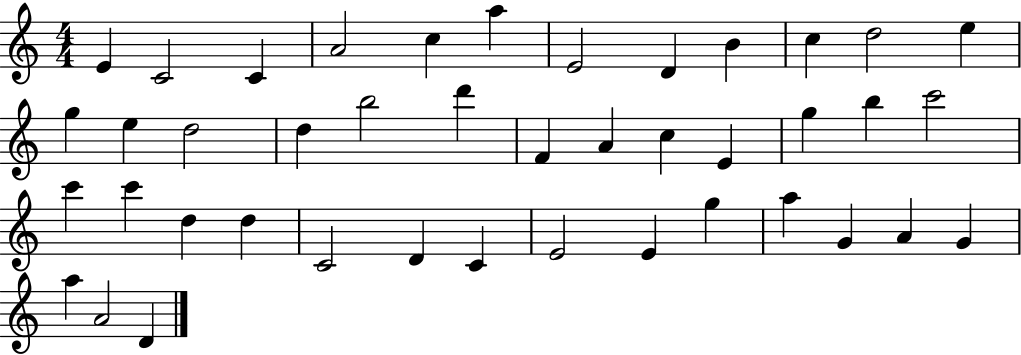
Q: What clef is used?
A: treble